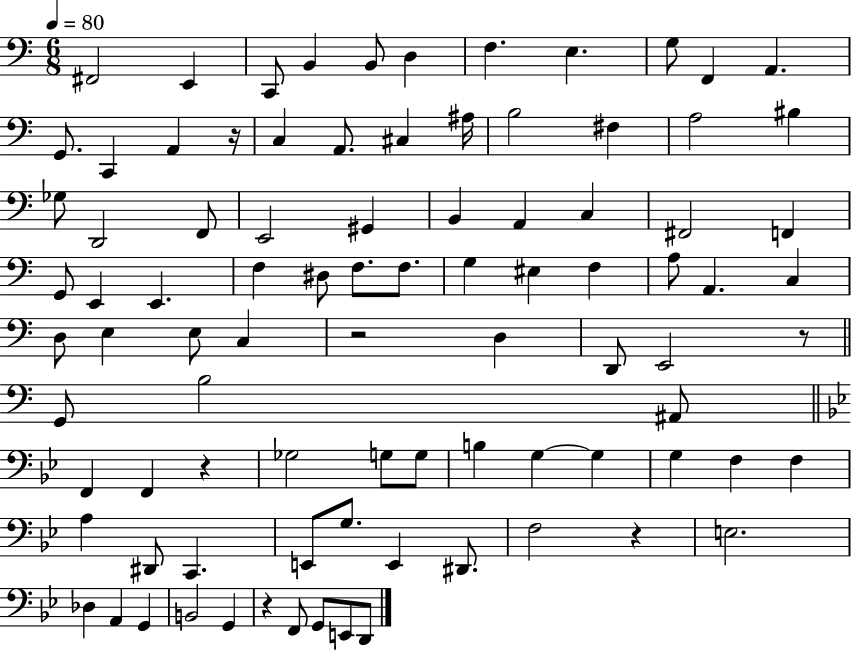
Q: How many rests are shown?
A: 6